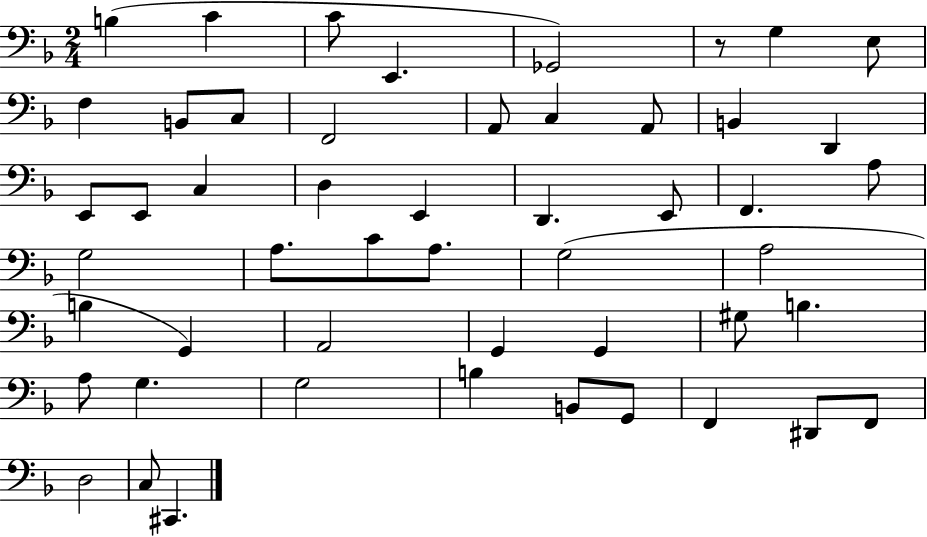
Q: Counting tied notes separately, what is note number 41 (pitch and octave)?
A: G3